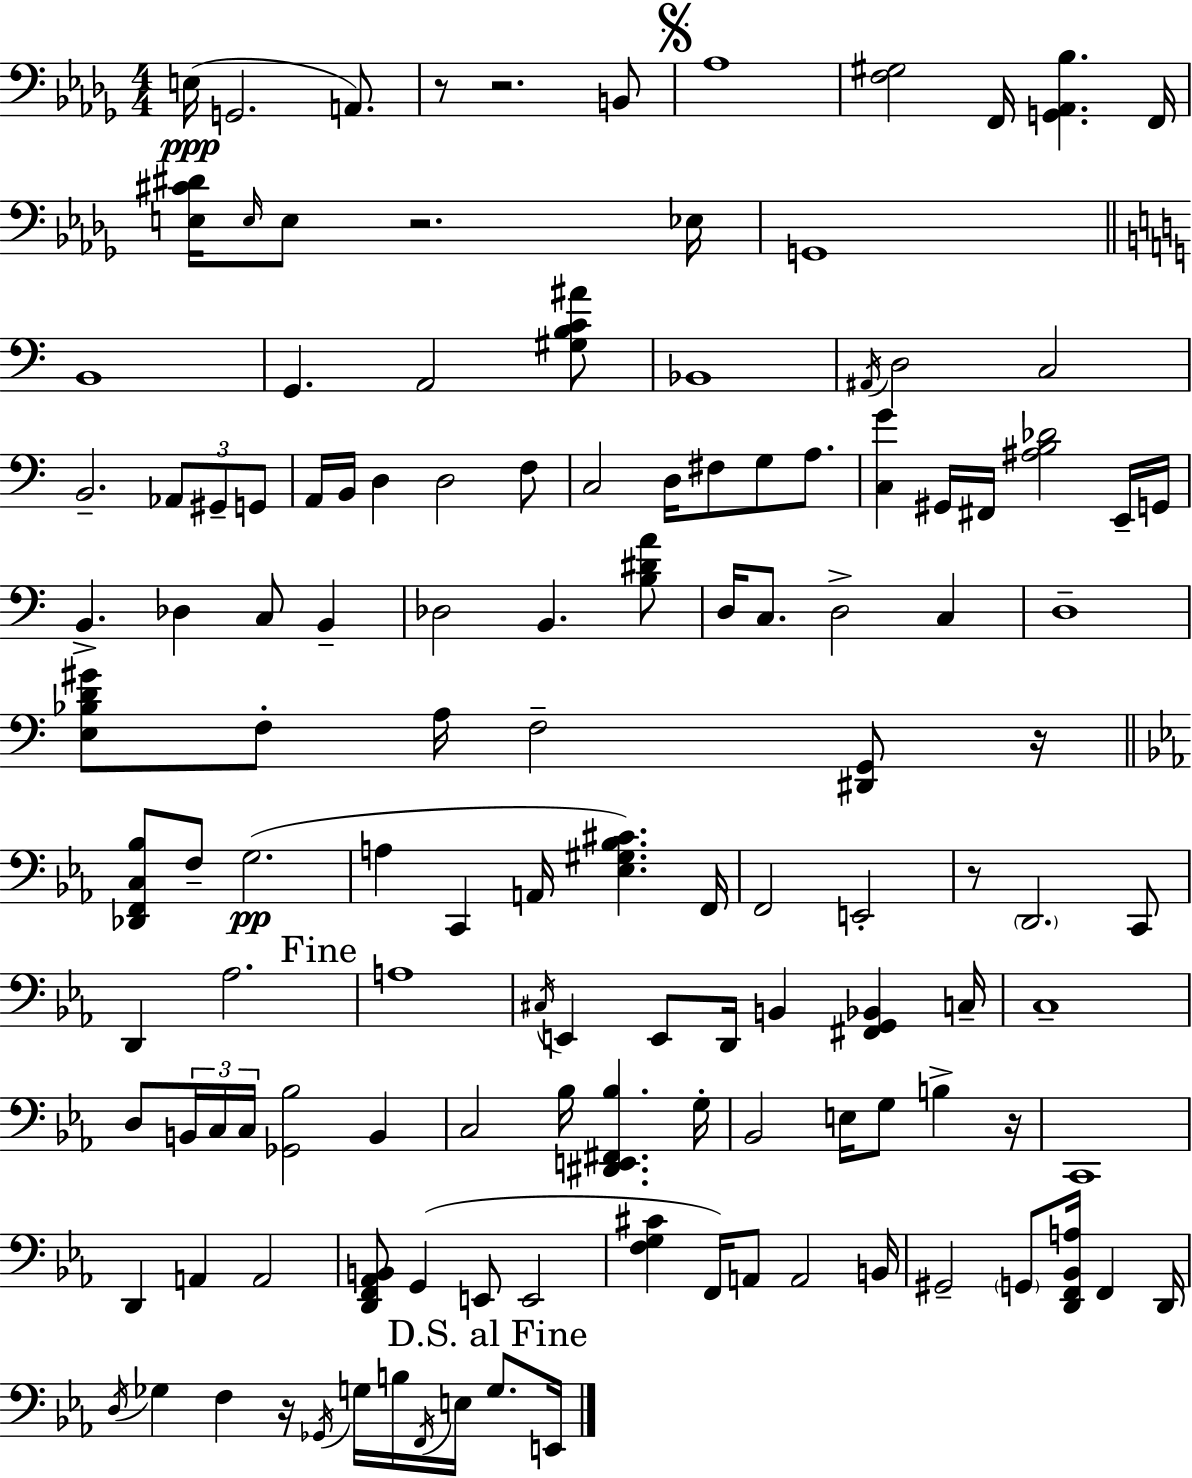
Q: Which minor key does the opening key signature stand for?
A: Bb minor